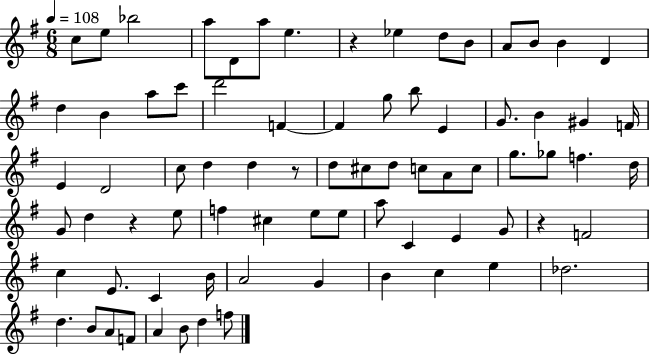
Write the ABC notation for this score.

X:1
T:
M:6/8
L:1/8
Q:1/4=108
K:G
c e _b4 | a D a e3 | z2 _e2 d B | A B B2 D2 |
d2 B2 a c' | d'4 =F2- | =F2 g b E2 | G3/2 B2 ^G2 =F/2 |
E2 D4 | c d2 d2 z | d ^c d =c A =c | g3/2 _g =f3 d/2 |
G d2 z2 e | =f2 ^c2 e e | a C2 E2 G | z2 =F4 |
c2 E3/2 C2 B/2 | A4 G2 | B2 c2 e2 | _d6 |
d3 B A =F | A2 B d2 =f |]